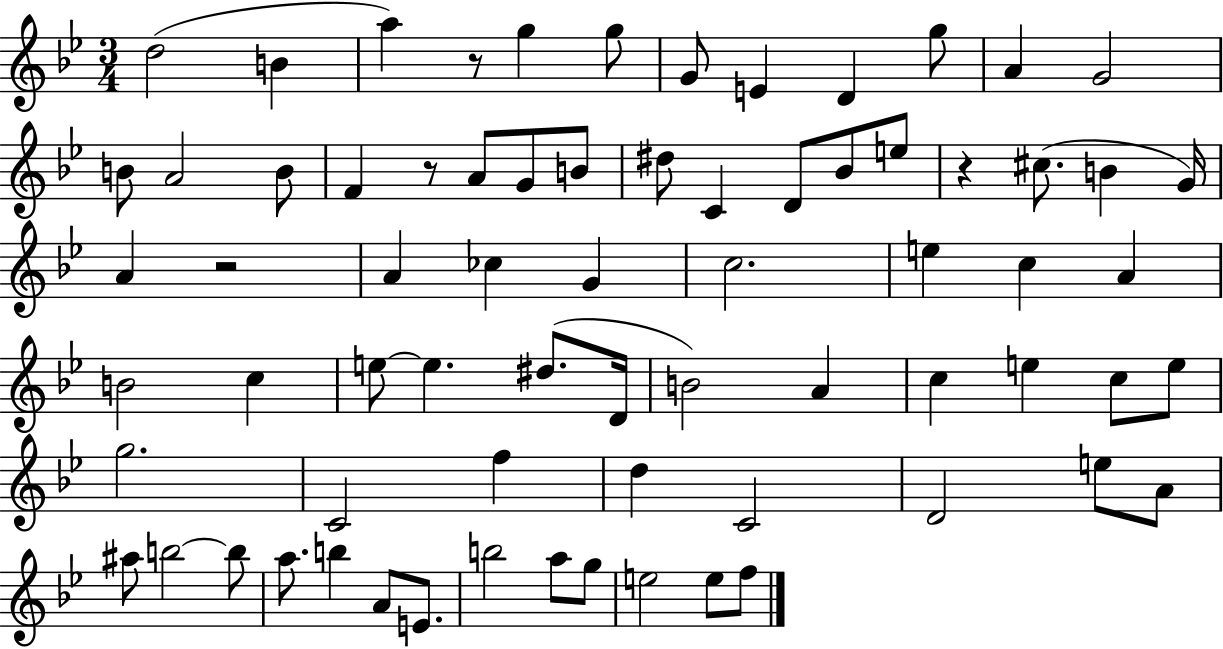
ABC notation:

X:1
T:
M:3/4
L:1/8
K:Bb
(d4 =B2 | a2) z g2 g | G =E2 D2 g | A2 G4 |
=B A4 =B | F2 z A G =B | ^d C2 =D B =e | z2 (^c3/2 =B2 G/2) |
A2 z4 | A2 _c2 G2 | c6 | =e2 c2 A2 |
=B4 c2 | =e- =e3 (^d3/2 =D/2 | =B4) A2 | c2 =e2 c =e |
g6 | C4 f2 | d2 C4 | D4 =e A |
^a =b4- =b | a3/2 =b2 A =E3/2 | =b4 a g | =e4 =e f |]